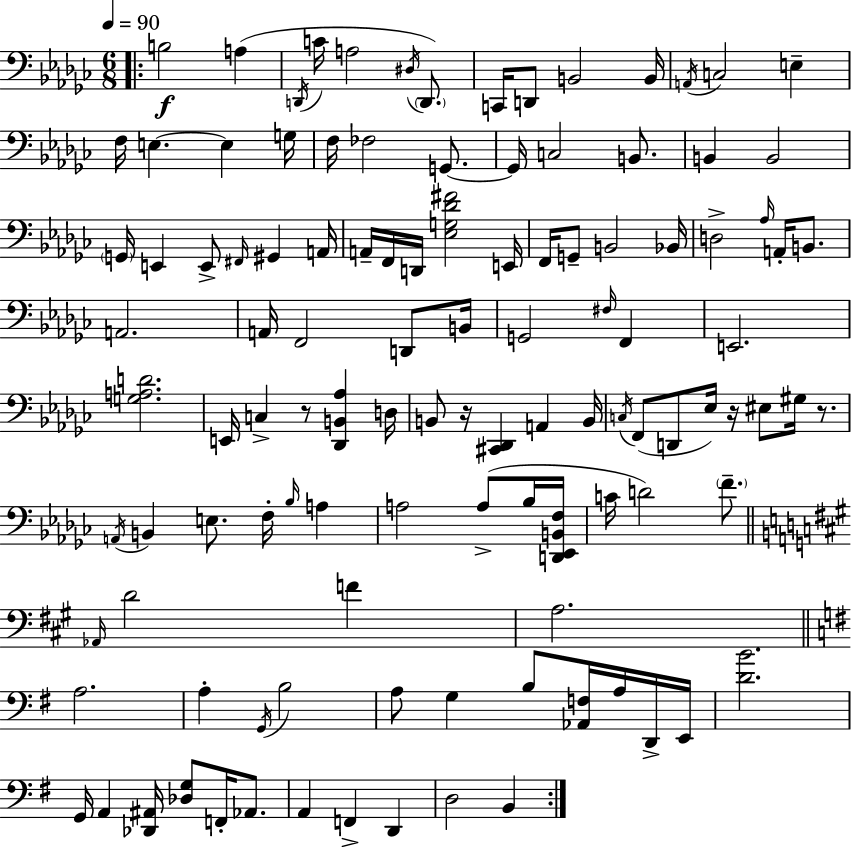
B3/h A3/q {D2/s} C4/s A3/h {D#3/s} D2/e. C2/s D2/e B2/h B2/s {A2/s} C3/h E3/q F3/s E3/q. E3/q G3/s F3/s Fb3/h G2/e. G2/s C3/h B2/e. B2/q B2/h G2/s E2/q E2/e {F#2/s} G#2/q A2/s A2/s F2/s D2/s [Eb3,G3,Db4,F#4]/h E2/s F2/s G2/e B2/h Bb2/s D3/h {Ab3/s} A2/s B2/e. A2/h. A2/s F2/h D2/e B2/s G2/h {F#3/s} F2/q E2/h. [G3,A3,D4]/h. E2/s C3/q R/e [Db2,B2,Ab3]/q D3/s B2/e R/s [C#2,Db2]/q A2/q B2/s {C3/s} F2/e D2/e Eb3/s R/s E#3/e G#3/s R/e. {A2/s} B2/q E3/e. F3/s {Bb3/s} A3/q A3/h A3/e Bb3/s [D2,Eb2,B2,F3]/s C4/s D4/h F4/e. {Ab2/s} D4/h F4/q A3/h. A3/h. A3/q {G2/s} B3/h A3/e G3/q B3/e [Ab2,F3]/s A3/s D2/s E2/s [D4,B4]/h. G2/s A2/q [Db2,A#2]/s [Db3,G3]/e F2/s Ab2/e. A2/q F2/q D2/q D3/h B2/q